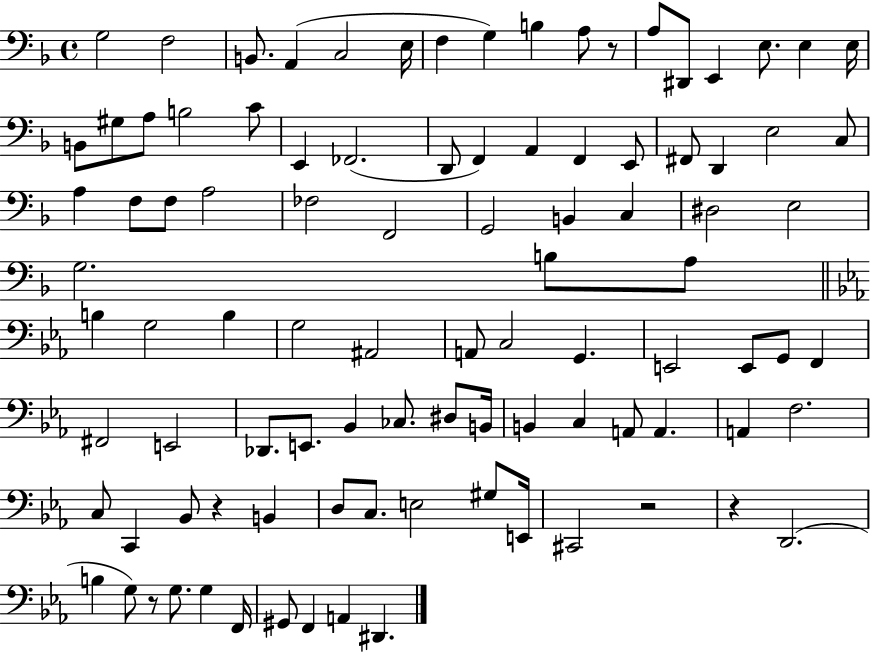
G3/h F3/h B2/e. A2/q C3/h E3/s F3/q G3/q B3/q A3/e R/e A3/e D#2/e E2/q E3/e. E3/q E3/s B2/e G#3/e A3/e B3/h C4/e E2/q Fb2/h. D2/e F2/q A2/q F2/q E2/e F#2/e D2/q E3/h C3/e A3/q F3/e F3/e A3/h Fb3/h F2/h G2/h B2/q C3/q D#3/h E3/h G3/h. B3/e A3/e B3/q G3/h B3/q G3/h A#2/h A2/e C3/h G2/q. E2/h E2/e G2/e F2/q F#2/h E2/h Db2/e. E2/e. Bb2/q Cb3/e. D#3/e B2/s B2/q C3/q A2/e A2/q. A2/q F3/h. C3/e C2/q Bb2/e R/q B2/q D3/e C3/e. E3/h G#3/e E2/s C#2/h R/h R/q D2/h. B3/q G3/e R/e G3/e. G3/q F2/s G#2/e F2/q A2/q D#2/q.